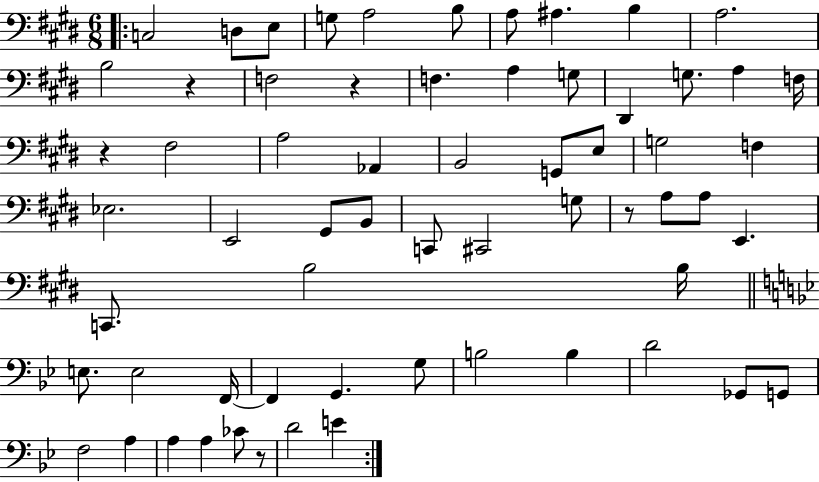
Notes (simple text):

C3/h D3/e E3/e G3/e A3/h B3/e A3/e A#3/q. B3/q A3/h. B3/h R/q F3/h R/q F3/q. A3/q G3/e D#2/q G3/e. A3/q F3/s R/q F#3/h A3/h Ab2/q B2/h G2/e E3/e G3/h F3/q Eb3/h. E2/h G#2/e B2/e C2/e C#2/h G3/e R/e A3/e A3/e E2/q. C2/e. B3/h B3/s E3/e. E3/h F2/s F2/q G2/q. G3/e B3/h B3/q D4/h Gb2/e G2/e F3/h A3/q A3/q A3/q Cb4/e R/e D4/h E4/q